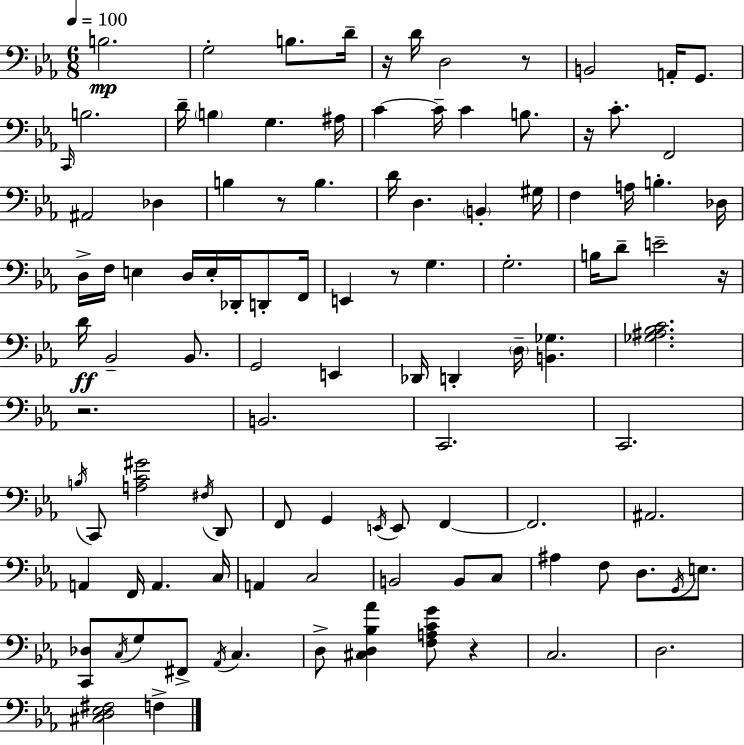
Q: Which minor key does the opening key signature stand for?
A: C minor